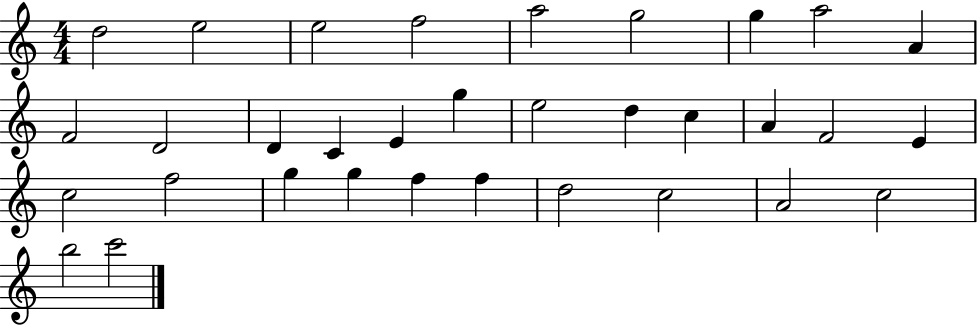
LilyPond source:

{
  \clef treble
  \numericTimeSignature
  \time 4/4
  \key c \major
  d''2 e''2 | e''2 f''2 | a''2 g''2 | g''4 a''2 a'4 | \break f'2 d'2 | d'4 c'4 e'4 g''4 | e''2 d''4 c''4 | a'4 f'2 e'4 | \break c''2 f''2 | g''4 g''4 f''4 f''4 | d''2 c''2 | a'2 c''2 | \break b''2 c'''2 | \bar "|."
}